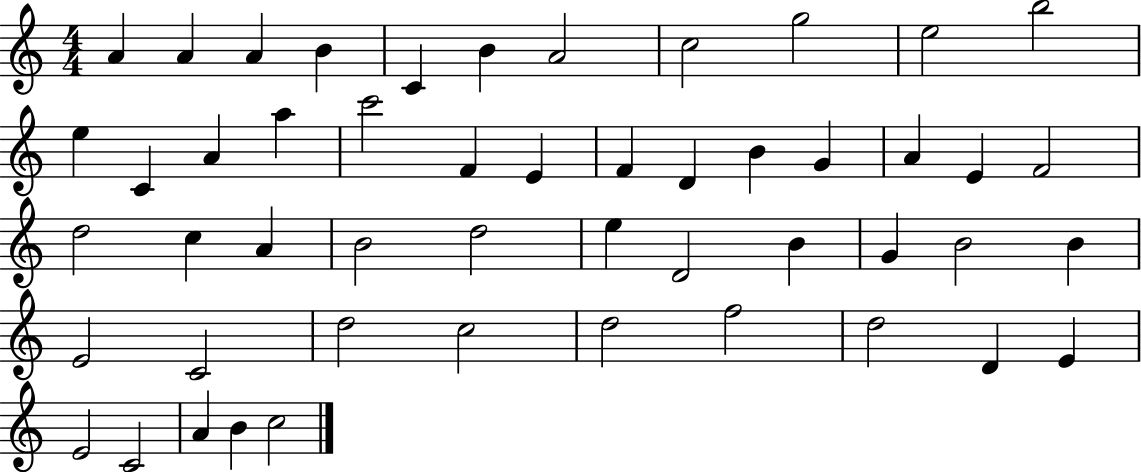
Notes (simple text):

A4/q A4/q A4/q B4/q C4/q B4/q A4/h C5/h G5/h E5/h B5/h E5/q C4/q A4/q A5/q C6/h F4/q E4/q F4/q D4/q B4/q G4/q A4/q E4/q F4/h D5/h C5/q A4/q B4/h D5/h E5/q D4/h B4/q G4/q B4/h B4/q E4/h C4/h D5/h C5/h D5/h F5/h D5/h D4/q E4/q E4/h C4/h A4/q B4/q C5/h